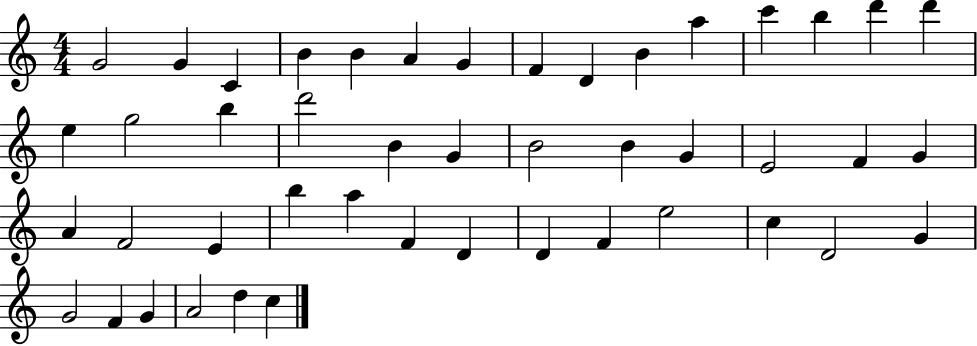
X:1
T:
M:4/4
L:1/8
K:C
G4 G2 C2 | B2 B2 A2 G2 | F2 D2 B2 a2 | c'2 b2 d'2 d'2 |
e2 g4 b2 | d'4 B2 G2 | B4 B2 G2 | E4 F2 G2 |
A2 F4 E2 | b2 a2 F2 D2 | D2 F2 e4 | c2 D4 G2 |
G4 F2 G2 | A4 d2 c2 |]